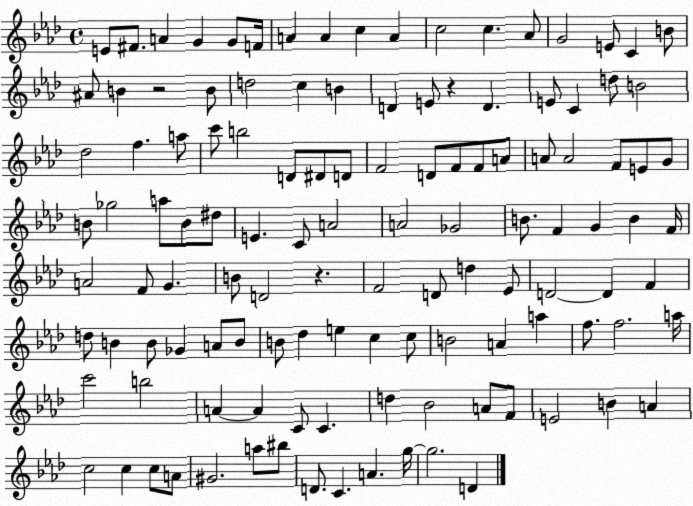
X:1
T:
M:C
L:1/8
K:Ab
=E ^F3/2 =A2 G2 G =F/2 | =A2 =A2 c2 =A2 | c4 c3 A | G4 =E C2 =B |
^A =B2 z4 =B | =d4 c2 =B2 | =D2 =E z2 =D3 | =E C2 =d =B4 |
d4 f3 =a | c' =b4 =D ^D =D | F4 =D F F =A | =A =A4 F =E G |
=B _g4 =a =B ^d | =E3 C =A4 | =A4 _G4 | =B3/2 F2 G2 =B2 F/2 |
=A4 F G3 | =B =D4 z3 | F4 =D =d2 E | =D4- =D2 F2 |
=d =B2 =B _G2 =A =B | =B d2 =e2 c2 c | =B4 =A2 =a2 | f3/2 f6 =a/2 |
c'4 =b4 | =A2- =A2 C C3 | =d2 B4 =A F | =E4 =B2 =A2 |
c4 c2 c =A | ^G6 =a ^b | =D3/2 C3 =A3 g/2- | g6 =D2 |]